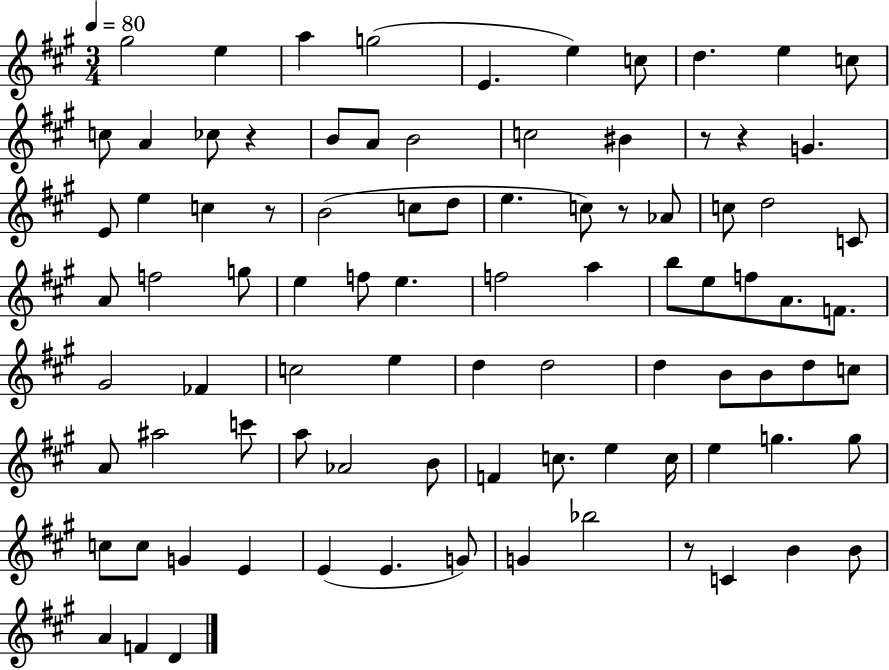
X:1
T:
M:3/4
L:1/8
Q:1/4=80
K:A
g4 e2 | a2 (=g4 | E3 e2) =c | d3 e2 =c |
=c A2 _c z2 | B A B4 | =c4 ^B2 | z z2 =G3 |
E e2 =c2 z | (B4 =c d | e3 =c) z _A | =c d4 =C |
A =f4 =g | e2 =f e3 | =f4 a2 | b e =f A3/2 =F3/2 |
G4 _F2 | =c4 e2 | d2 d4 | d2 B B d =c |
A ^a4 =c' | a _A4 B | =F2 =c3/2 e2 =c/2 | e2 =g3 =g |
=c =c =G2 E2 | (E2 E3 =G) | =G2 _b4 | z =C2 B2 B |
A2 =F2 D2 |]